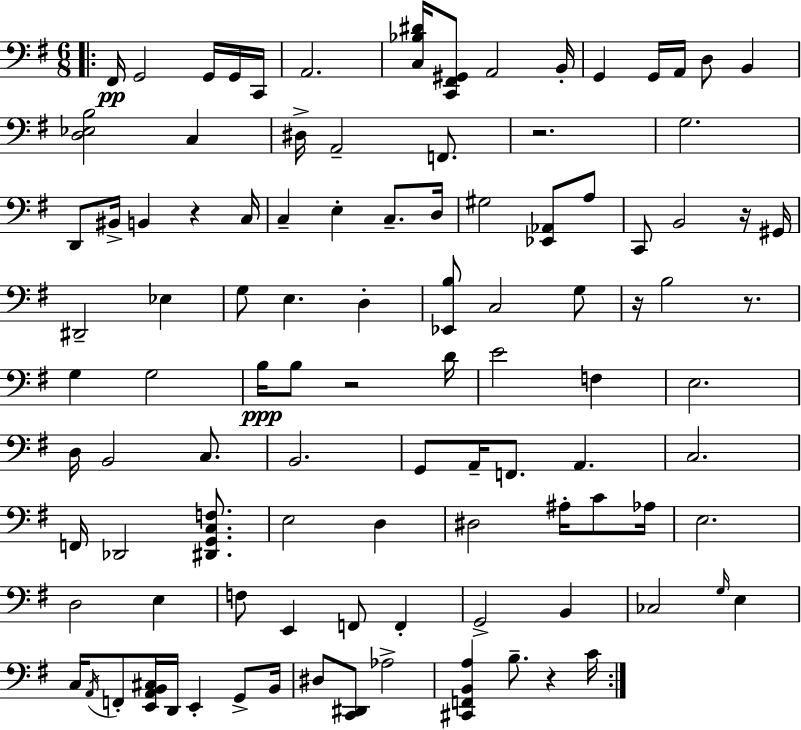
F#2/s G2/h G2/s G2/s C2/s A2/h. [C3,Bb3,D#4]/s [C2,F#2,G#2]/e A2/h B2/s G2/q G2/s A2/s D3/e B2/q [D3,Eb3,B3]/h C3/q D#3/s A2/h F2/e. R/h. G3/h. D2/e B#2/s B2/q R/q C3/s C3/q E3/q C3/e. D3/s G#3/h [Eb2,Ab2]/e A3/e C2/e B2/h R/s G#2/s D#2/h Eb3/q G3/e E3/q. D3/q [Eb2,B3]/e C3/h G3/e R/s B3/h R/e. G3/q G3/h B3/s B3/e R/h D4/s E4/h F3/q E3/h. D3/s B2/h C3/e. B2/h. G2/e A2/s F2/e. A2/q. C3/h. F2/s Db2/h [D#2,G2,C3,F3]/e. E3/h D3/q D#3/h A#3/s C4/e Ab3/s E3/h. D3/h E3/q F3/e E2/q F2/e F2/q G2/h B2/q Cb3/h {G3/s} E3/q C3/s {A2/s} F2/e [E2,A2,B2,C#3]/s D2/s E2/q G2/e B2/s D#3/e [C2,D#2]/e Ab3/h [C#2,F2,B2,A3]/q B3/e. R/q C4/s